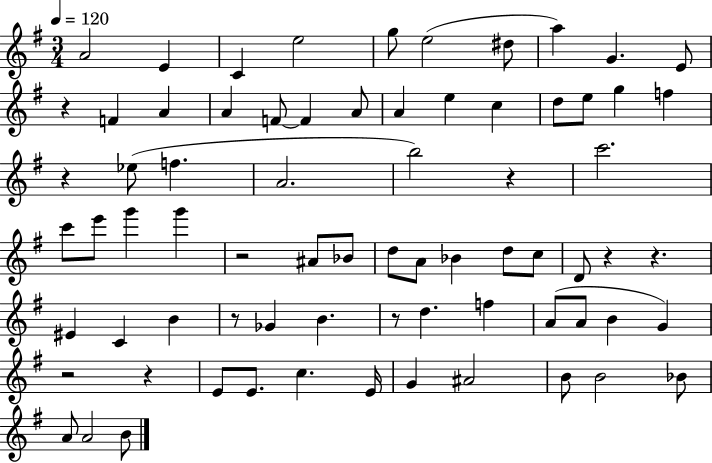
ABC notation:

X:1
T:
M:3/4
L:1/8
Q:1/4=120
K:G
A4 E2 | C2 e4 | g (e4 ^d | a2) G3 E |
z2 =F2 A2 | A2 =F- =F2 A | A2 e2 c2 | d e g2 =f2 |
z2 (_e =f3 | A6 | b4) z2 | c'6 |
c' e' g'2 g'2 | z4 ^A _B | d A _B2 d c | D z2 z3 |
^E2 C2 B2 | z _G2 B3 | z d3 =f2 | (A A B2 G2) |
z4 z2 | E E3/2 c3 E/2 | G2 ^A4 | B B4 _B |
A A4 B |]